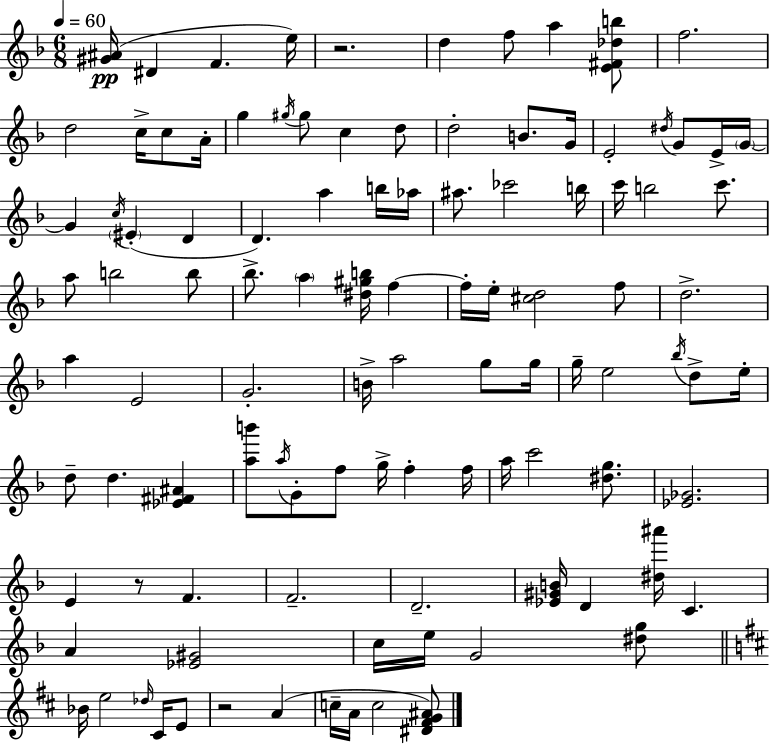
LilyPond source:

{
  \clef treble
  \numericTimeSignature
  \time 6/8
  \key f \major
  \tempo 4 = 60
  <gis' ais'>16(\pp dis'4 f'4. e''16) | r2. | d''4 f''8 a''4 <e' fis' des'' b''>8 | f''2. | \break d''2 c''16-> c''8 a'16-. | g''4 \acciaccatura { gis''16 } gis''8 c''4 d''8 | d''2-. b'8. g'16 | e'2-. \acciaccatura { dis''16 } g'8 e'16-> \parenthesize g'16~ | \break g'4 \acciaccatura { c''16 }( \parenthesize eis'4-. d'4 | d'4.) a''4 b''16 aes''16 | ais''8. ces'''2 b''16 | c'''16 b''2 c'''8. | \break a''8 b''2 b''8 | bes''8.-> \parenthesize a''4 <dis'' gis'' b''>16 f''4~ | f''16-. e''16-. <cis'' d''>2 f''8 | d''2.-> | \break a''4 e'2 | g'2.-. | b'16-> a''2 g''8 g''16 | g''16-- e''2 \acciaccatura { bes''16 } d''8-> e''16-. | \break d''8-- d''4. <ees' fis' ais'>4 | <a'' b'''>8 \acciaccatura { a''16 } g'8-. f''8 g''16-> f''4-. f''16 | a''16 c'''2 <dis'' g''>8. | <ees' ges'>2. | \break e'4 r8 f'4. | f'2.-- | d'2.-- | <ees' gis' b'>16 d'4 <dis'' ais'''>16 c'4. | \break a'4 <ees' gis'>2 | c''16 e''16 g'2 <dis'' g''>8 | \bar "||" \break \key b \minor bes'16 e''2 \grace { des''16 } cis'16 e'8 | r2 a'4( | c''16-- a'16 c''2 <dis' fis' g' ais'>8) | \bar "|."
}